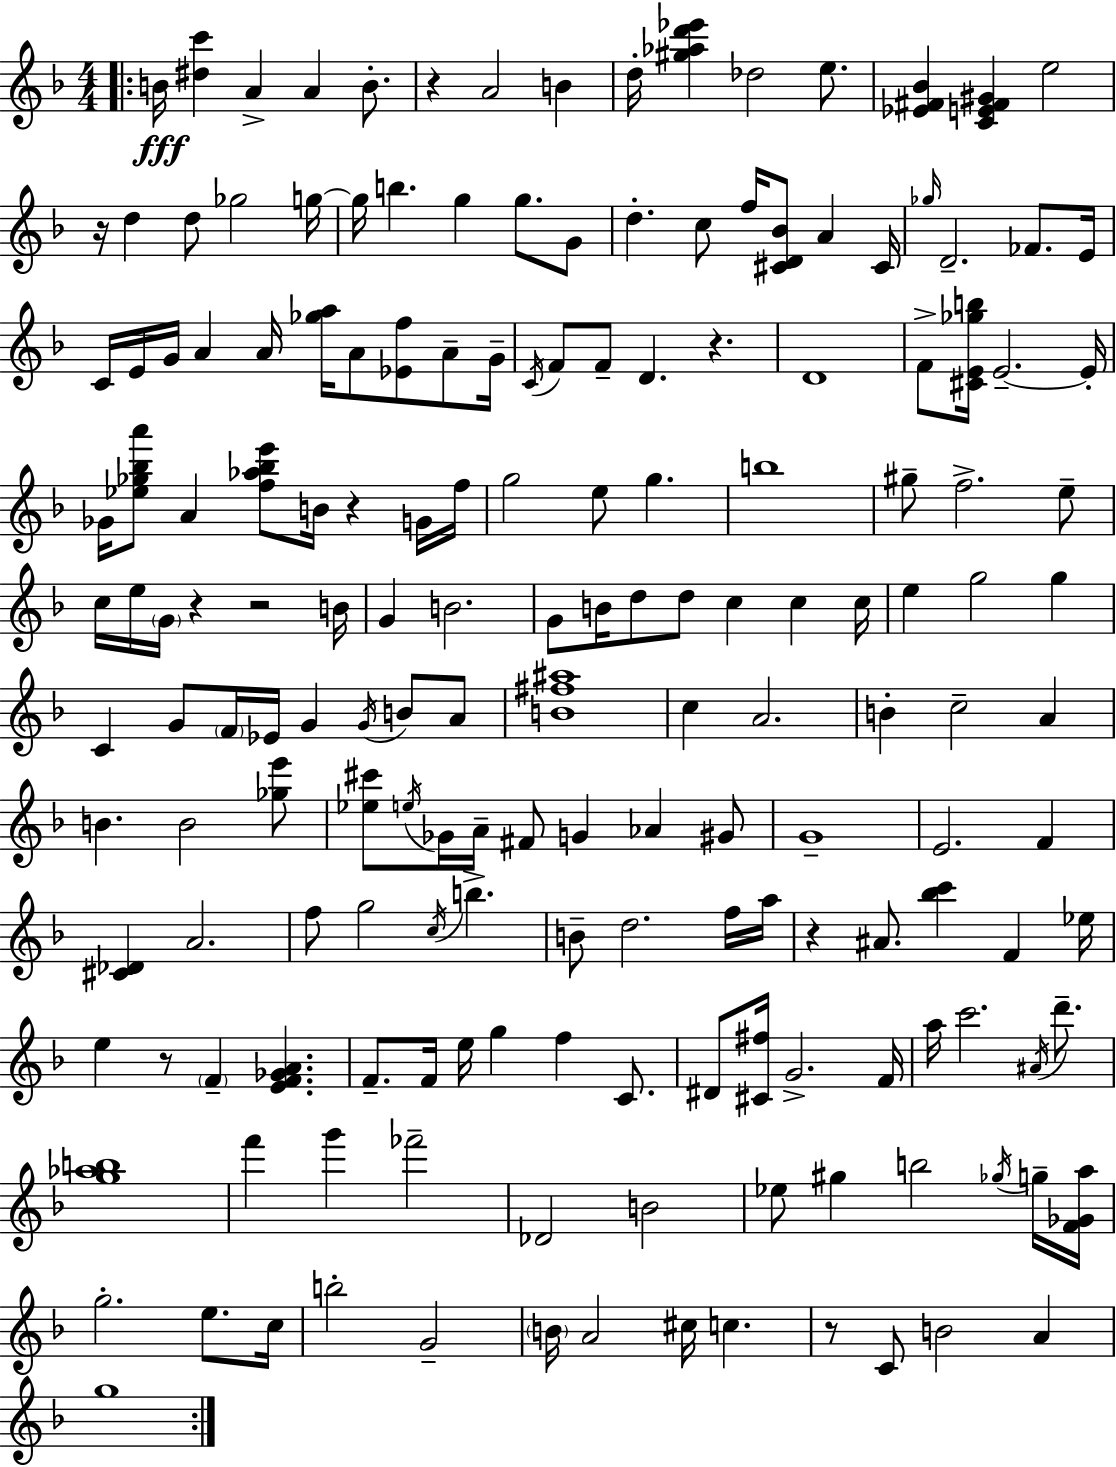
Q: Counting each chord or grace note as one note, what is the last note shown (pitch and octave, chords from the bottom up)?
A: G5